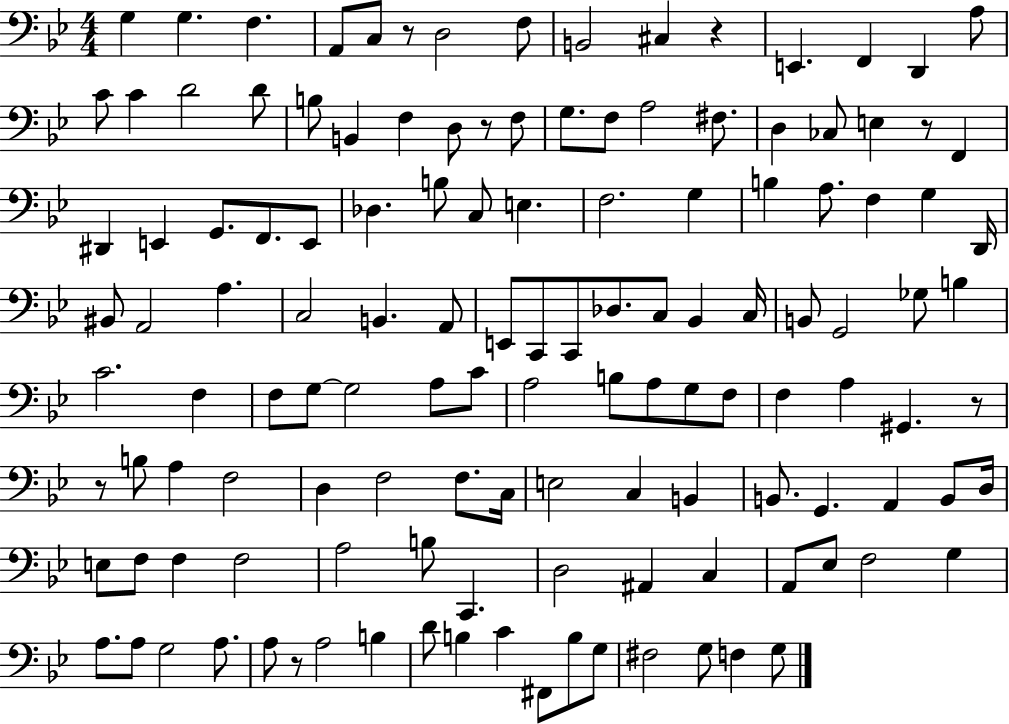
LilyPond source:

{
  \clef bass
  \numericTimeSignature
  \time 4/4
  \key bes \major
  g4 g4. f4. | a,8 c8 r8 d2 f8 | b,2 cis4 r4 | e,4. f,4 d,4 a8 | \break c'8 c'4 d'2 d'8 | b8 b,4 f4 d8 r8 f8 | g8. f8 a2 fis8. | d4 ces8 e4 r8 f,4 | \break dis,4 e,4 g,8. f,8. e,8 | des4. b8 c8 e4. | f2. g4 | b4 a8. f4 g4 d,16 | \break bis,8 a,2 a4. | c2 b,4. a,8 | e,8 c,8 c,8 des8. c8 bes,4 c16 | b,8 g,2 ges8 b4 | \break c'2. f4 | f8 g8~ g2 a8 c'8 | a2 b8 a8 g8 f8 | f4 a4 gis,4. r8 | \break r8 b8 a4 f2 | d4 f2 f8. c16 | e2 c4 b,4 | b,8. g,4. a,4 b,8 d16 | \break e8 f8 f4 f2 | a2 b8 c,4. | d2 ais,4 c4 | a,8 ees8 f2 g4 | \break a8. a8 g2 a8. | a8 r8 a2 b4 | d'8 b4 c'4 fis,8 b8 g8 | fis2 g8 f4 g8 | \break \bar "|."
}